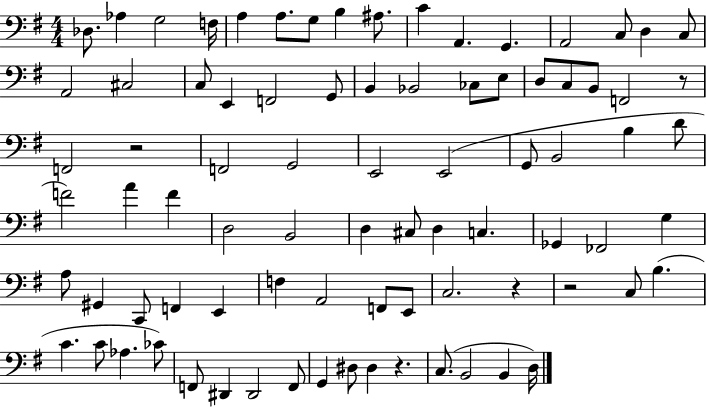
Db3/e. Ab3/q G3/h F3/s A3/q A3/e. G3/e B3/q A#3/e. C4/q A2/q. G2/q. A2/h C3/e D3/q C3/e A2/h C#3/h C3/e E2/q F2/h G2/e B2/q Bb2/h Cb3/e E3/e D3/e C3/e B2/e F2/h R/e F2/h R/h F2/h G2/h E2/h E2/h G2/e B2/h B3/q D4/e F4/h A4/q F4/q D3/h B2/h D3/q C#3/e D3/q C3/q. Gb2/q Fb2/h G3/q A3/e G#2/q C2/e F2/q E2/q F3/q A2/h F2/e E2/e C3/h. R/q R/h C3/e B3/q. C4/q. C4/e Ab3/q. Cb4/e F2/e D#2/q D#2/h F2/e G2/q D#3/e D#3/q R/q. C3/e. B2/h B2/q D3/s